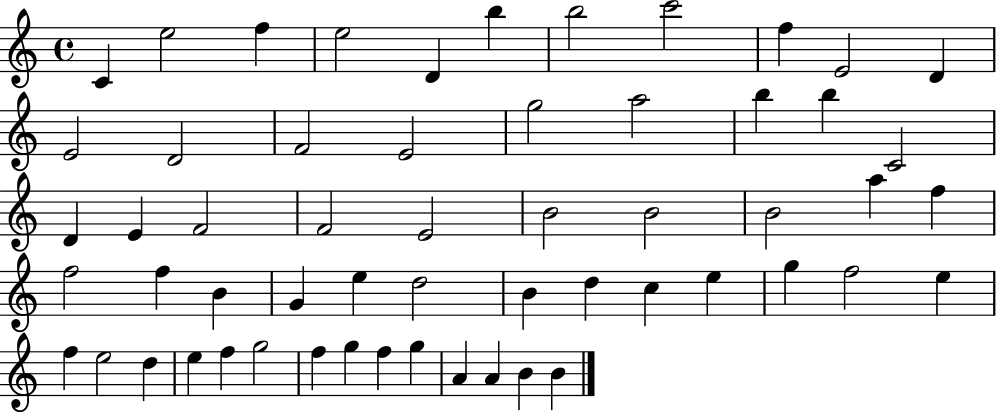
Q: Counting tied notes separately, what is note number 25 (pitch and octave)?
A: E4